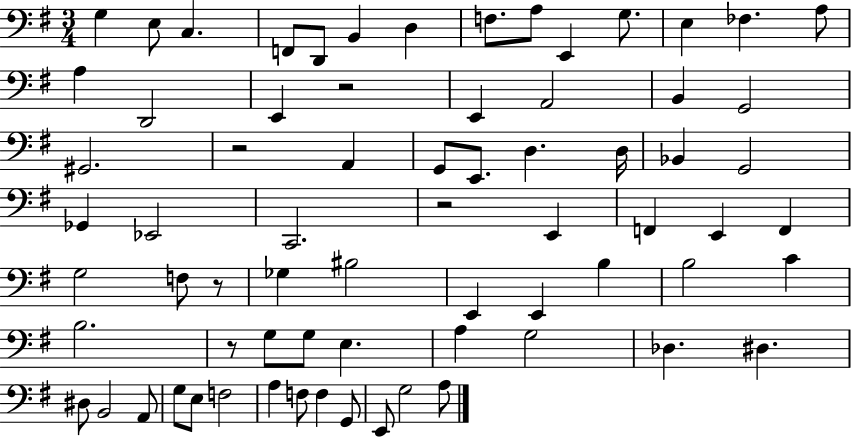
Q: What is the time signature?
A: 3/4